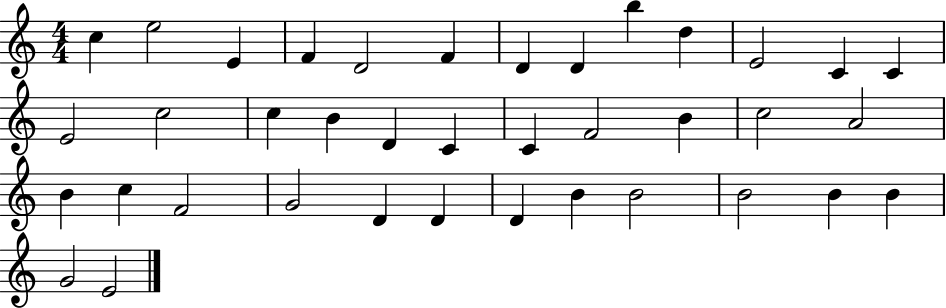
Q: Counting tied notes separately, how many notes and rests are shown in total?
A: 38